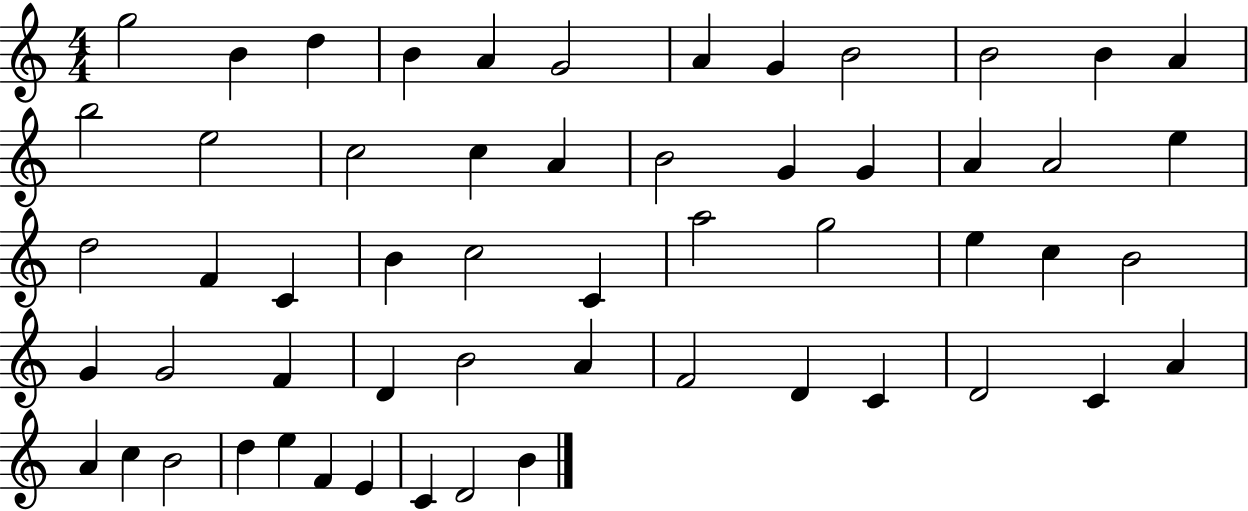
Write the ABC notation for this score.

X:1
T:
M:4/4
L:1/8
K:C
g4 B2 d2 | B2 A2 G4 | A2 G2 B4 | B4 B2 A2 |
b4 e4 | c4 c2 A2 | B4 G2 G2 | A2 A4 e2 |
d4 F2 C2 | B2 c4 C2 | a4 g4 | e2 c2 B4 |
G2 G4 F2 | D2 B4 A2 | F4 D2 C2 | D4 C2 A2 |
A2 c2 B4 | d2 e2 F2 E2 | C2 D4 B2 |]